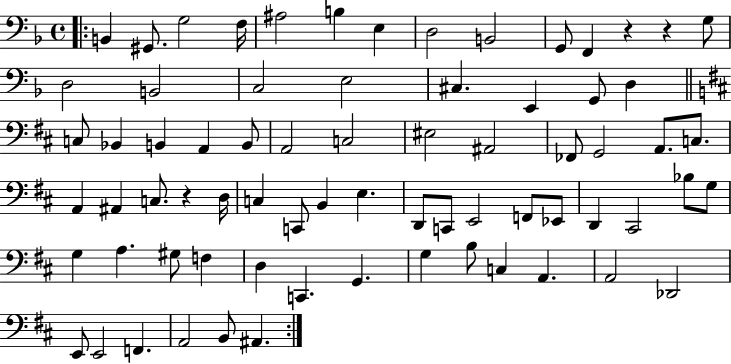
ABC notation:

X:1
T:
M:C
L:1/8
K:F clef=bass
|: =B,,2 ^G,,3/2 =G,4 F,/2 | ^A,4 =B,2 E,2 | D,4 =B,,4 | G,, F,,2 z2 z2 G, |
D,4 =B,,4 | C,4 E,4 | ^C,3 E,,2 G,, D,2 ||
K:Bm clef=bass
=C, _B,,2 =B,,2 A,,2 =B,, | A,,4 =C,4 | ^E,4 ^A,,4 | _F,, G,,4 A,,3/2 =C,3/2 |
A,,2 ^A,,2 =C,3/2 z2 D,/2 | =C,2 =C,, B,,2 E,3 | D,, =C,, E,,4 =F,, _E,, | D,,2 C,,4 _B, G, |
G,2 A,3 ^G, =F,2 | D,2 =C,,3 G,,3 | G,2 B, =C,2 A,,3 | A,,4 _D,,4 |
E,, E,,4 =F,,3 | A,,4 B,, ^A,,3 :|